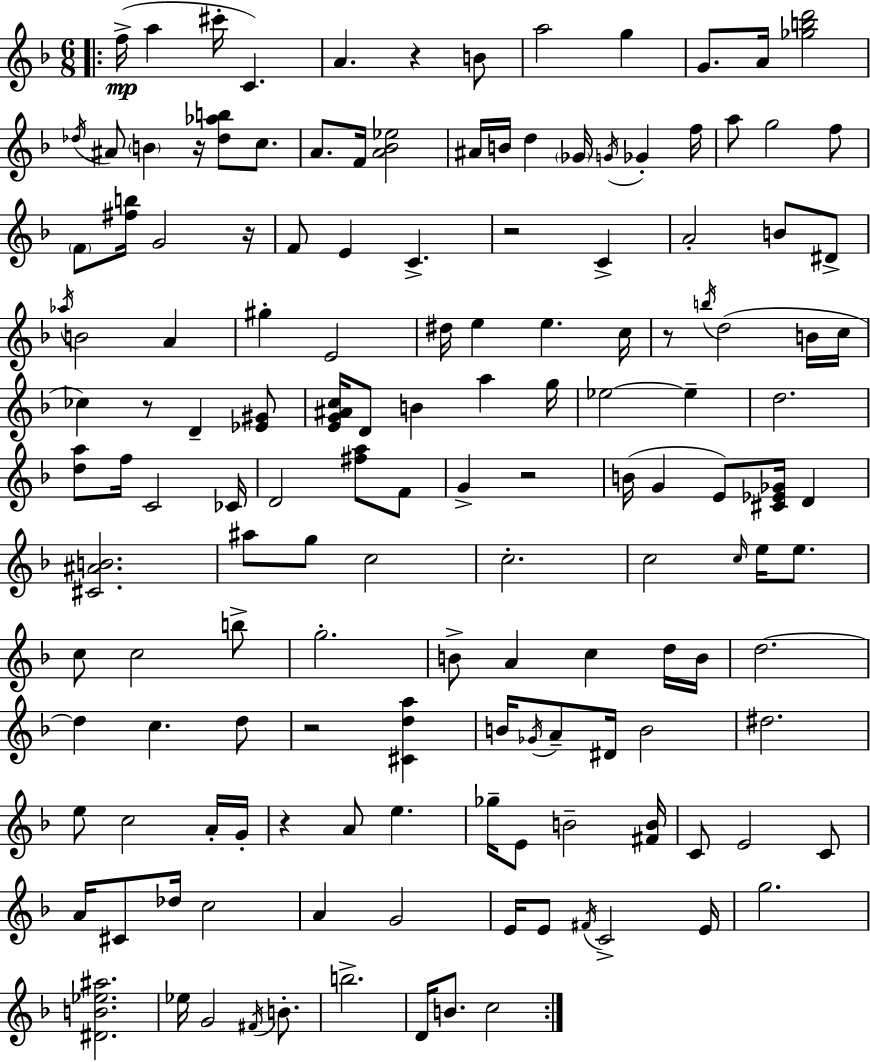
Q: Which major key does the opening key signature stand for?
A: F major